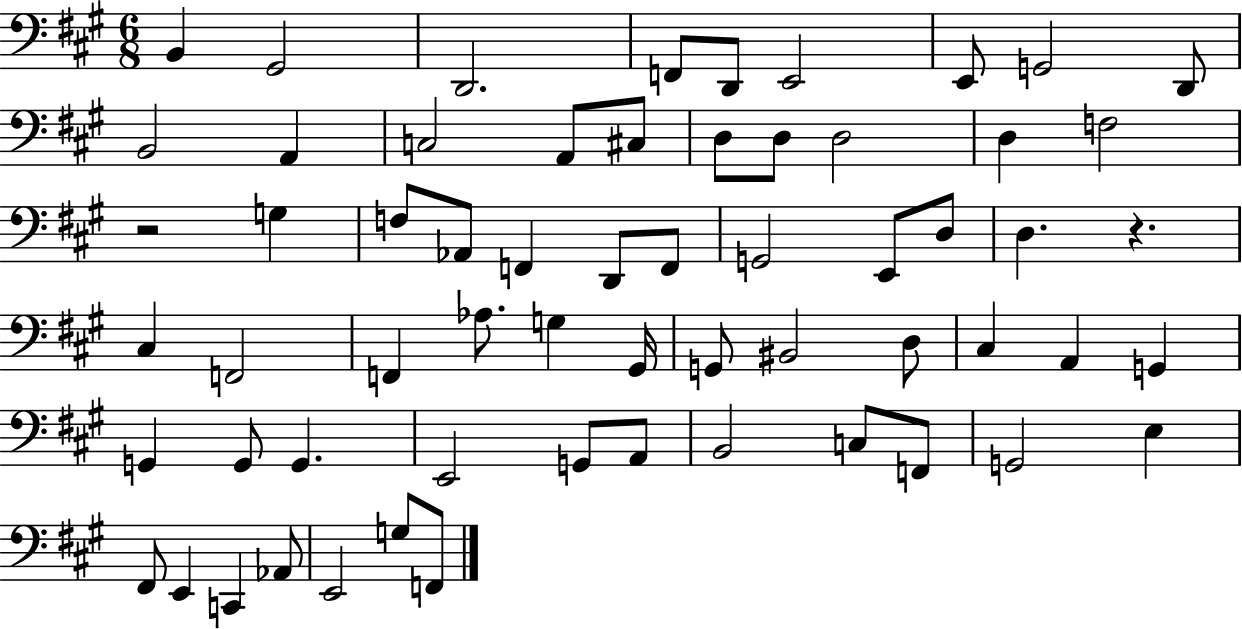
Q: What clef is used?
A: bass